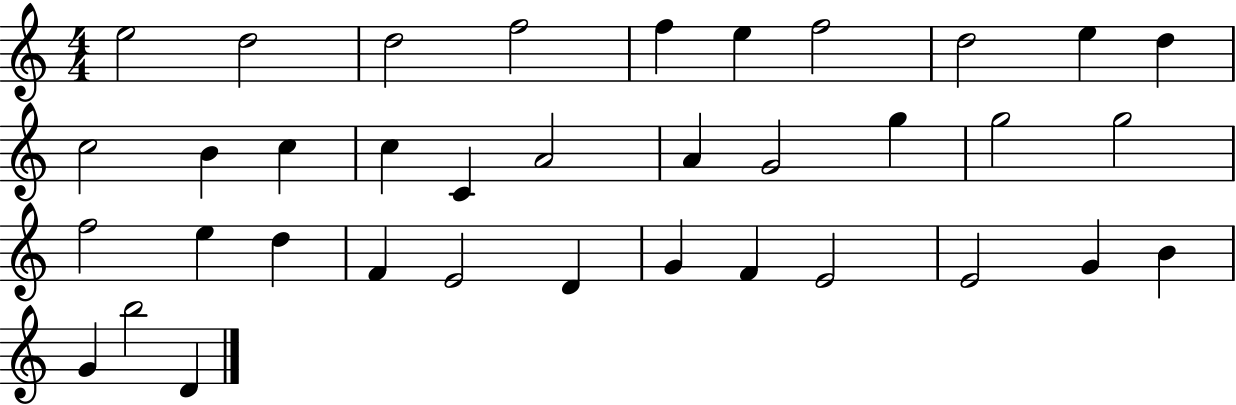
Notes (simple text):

E5/h D5/h D5/h F5/h F5/q E5/q F5/h D5/h E5/q D5/q C5/h B4/q C5/q C5/q C4/q A4/h A4/q G4/h G5/q G5/h G5/h F5/h E5/q D5/q F4/q E4/h D4/q G4/q F4/q E4/h E4/h G4/q B4/q G4/q B5/h D4/q